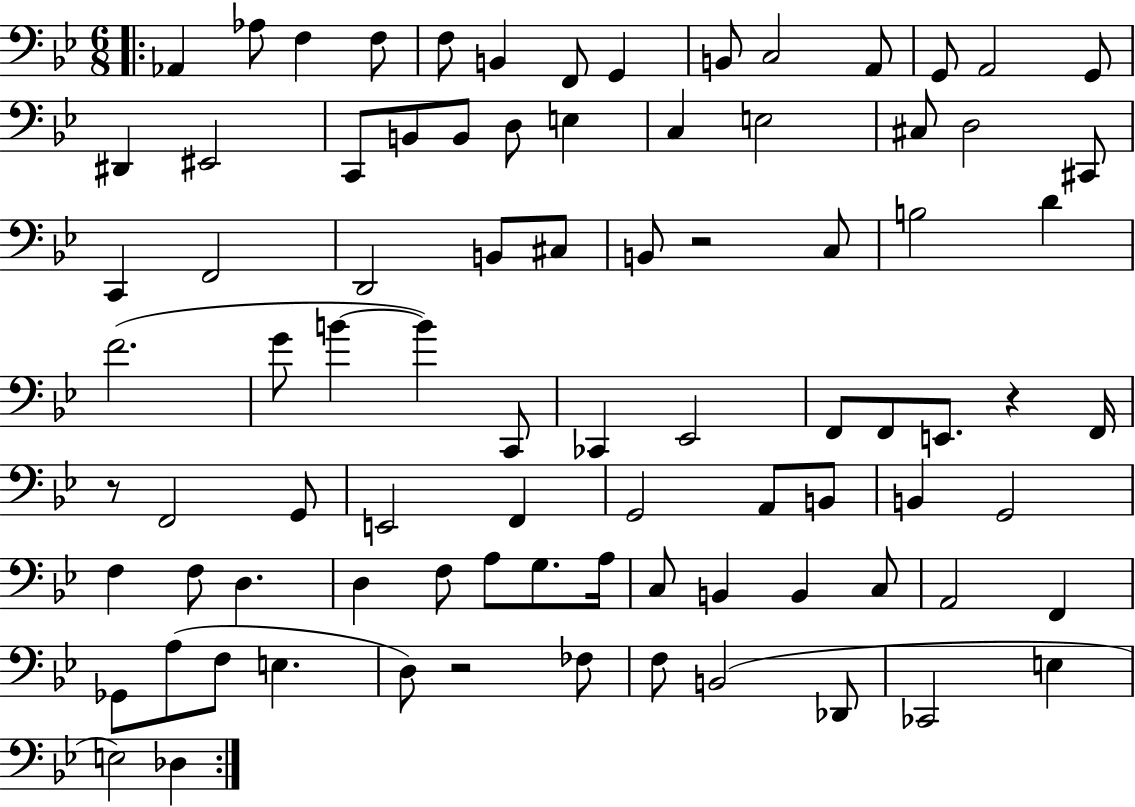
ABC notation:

X:1
T:
M:6/8
L:1/8
K:Bb clef=bass
|: _A,,2 _A, F,2 F, | F, =B,,2 F,, G,,2 | =B,, C,4 A,, | G,, A,,4 G,, |
^D,,2 ^E,,4 | C,, =B,, =B,, D, =E,2 | C,2 =E,4 | ^C, D,4 ^C,, |
C,,2 F,,4 | D,,4 =B,, ^C, | =B,, z4 C, | =B,4 D2 |
(F6 | G =B2- =B2) C,, | _C,,2 E,,4 | F,, F,, =E,,3/2 z2 F,,/2 |
z F,,4 G,, | =E,,4 F,,2 | G,,4 A,, =B,, | =B,,2 G,,4 |
F,2 F, D,3 | D,2 F, A, G,3/2 A,/2 | C, =B,,2 =B,,2 C, | A,,4 F,,2 |
_G,, (A, F, =E,3 | D,) z4 _F, | F, (=B,,4 _D,, | _C,,4 =E,2 |
=E,4) _D,2 :|